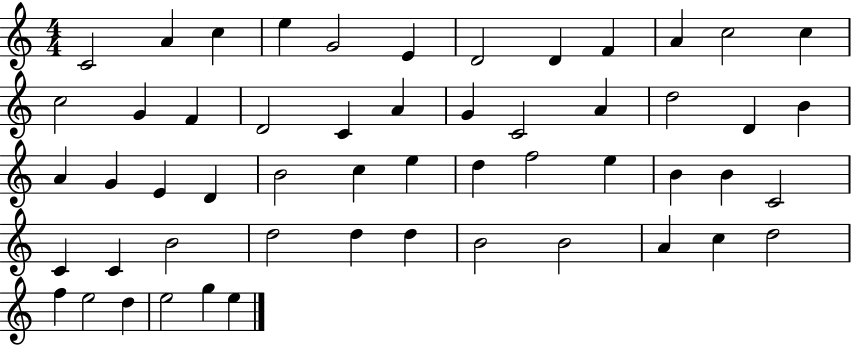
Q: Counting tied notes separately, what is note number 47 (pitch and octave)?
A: C5